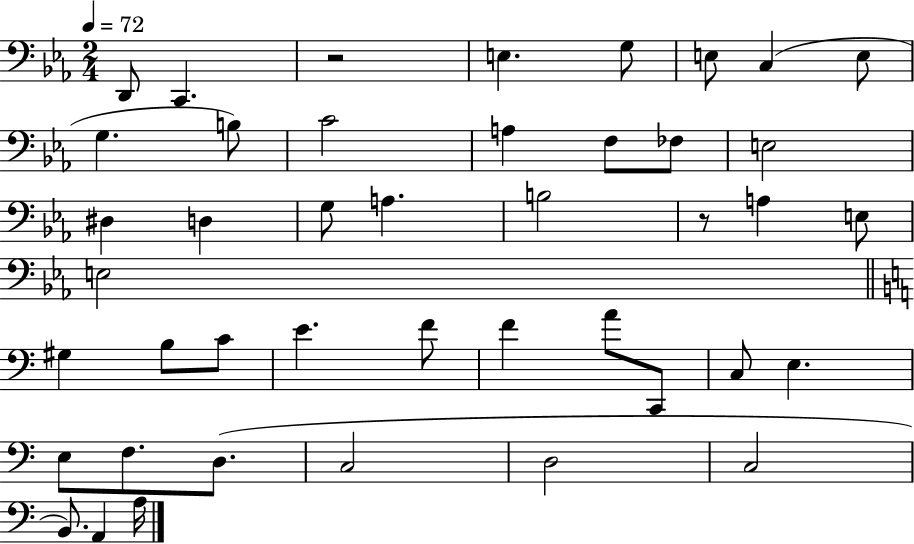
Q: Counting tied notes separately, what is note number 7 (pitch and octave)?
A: E3